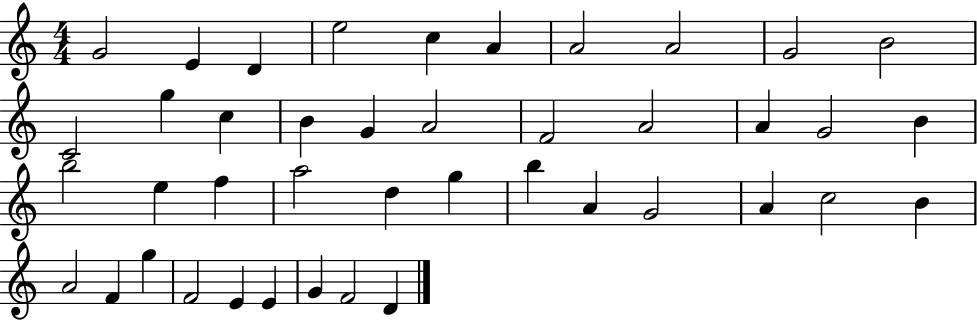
{
  \clef treble
  \numericTimeSignature
  \time 4/4
  \key c \major
  g'2 e'4 d'4 | e''2 c''4 a'4 | a'2 a'2 | g'2 b'2 | \break c'2 g''4 c''4 | b'4 g'4 a'2 | f'2 a'2 | a'4 g'2 b'4 | \break b''2 e''4 f''4 | a''2 d''4 g''4 | b''4 a'4 g'2 | a'4 c''2 b'4 | \break a'2 f'4 g''4 | f'2 e'4 e'4 | g'4 f'2 d'4 | \bar "|."
}